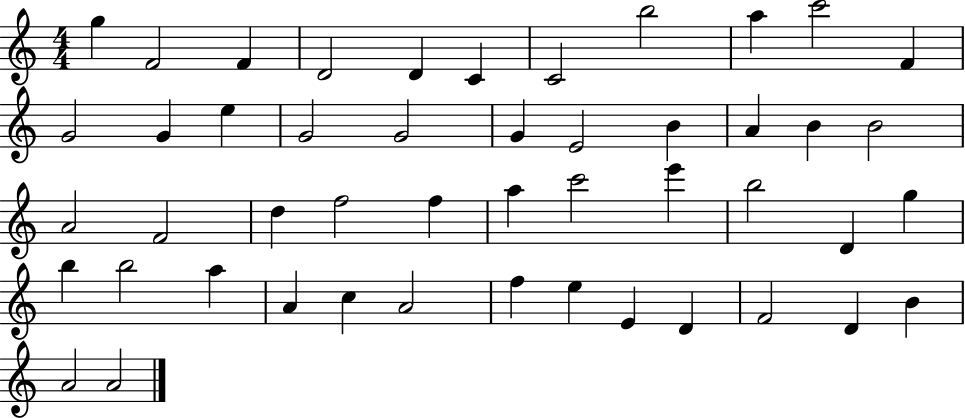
G5/q F4/h F4/q D4/h D4/q C4/q C4/h B5/h A5/q C6/h F4/q G4/h G4/q E5/q G4/h G4/h G4/q E4/h B4/q A4/q B4/q B4/h A4/h F4/h D5/q F5/h F5/q A5/q C6/h E6/q B5/h D4/q G5/q B5/q B5/h A5/q A4/q C5/q A4/h F5/q E5/q E4/q D4/q F4/h D4/q B4/q A4/h A4/h